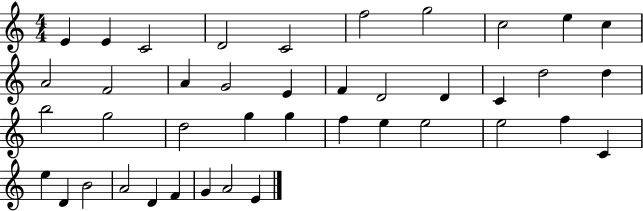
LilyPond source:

{
  \clef treble
  \numericTimeSignature
  \time 4/4
  \key c \major
  e'4 e'4 c'2 | d'2 c'2 | f''2 g''2 | c''2 e''4 c''4 | \break a'2 f'2 | a'4 g'2 e'4 | f'4 d'2 d'4 | c'4 d''2 d''4 | \break b''2 g''2 | d''2 g''4 g''4 | f''4 e''4 e''2 | e''2 f''4 c'4 | \break e''4 d'4 b'2 | a'2 d'4 f'4 | g'4 a'2 e'4 | \bar "|."
}